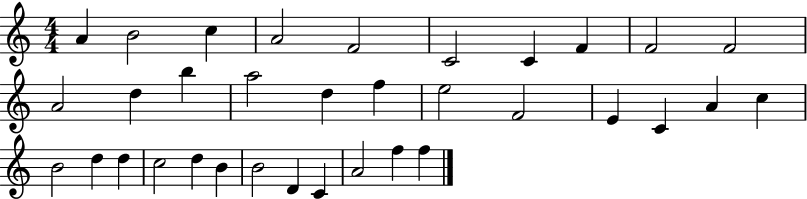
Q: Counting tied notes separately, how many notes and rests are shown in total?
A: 34